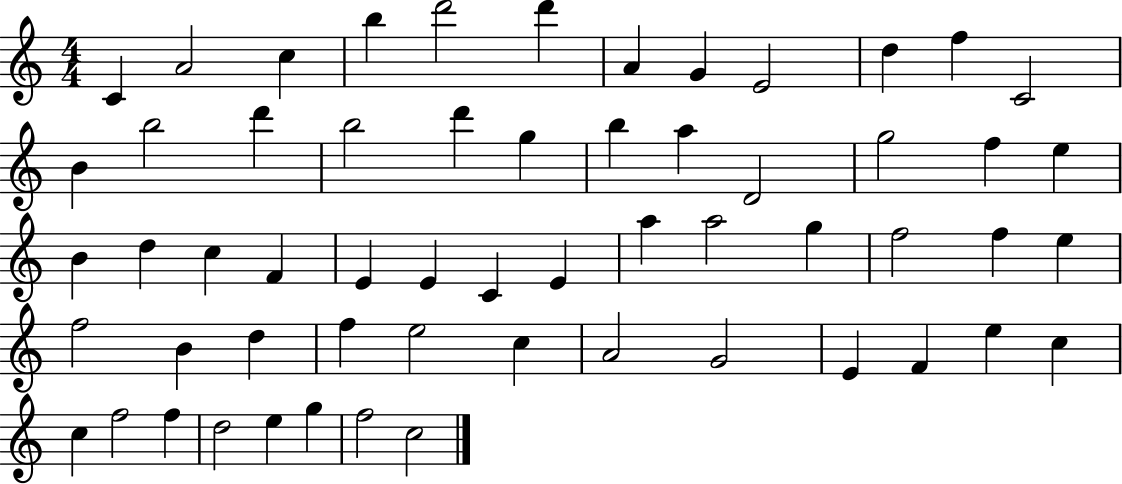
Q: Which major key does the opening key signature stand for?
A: C major